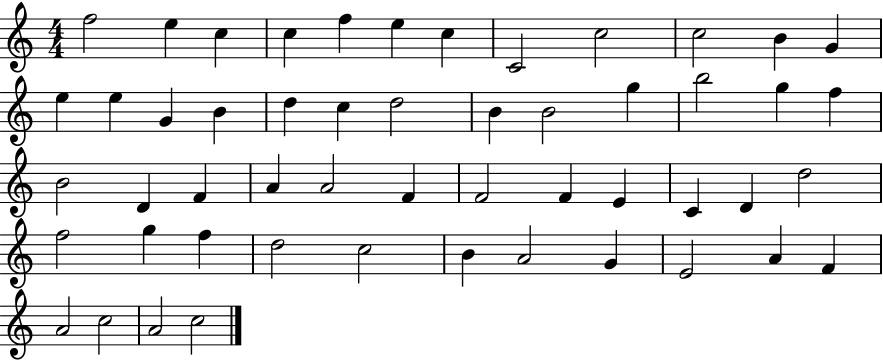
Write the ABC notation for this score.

X:1
T:
M:4/4
L:1/8
K:C
f4 e2 c2 | c2 f2 e2 c2 | C4 c4 | c4 B2 G2 |
e2 e2 G2 B2 | d2 c2 d4 | B2 B4 g2 | b4 g2 f2 |
B4 D2 F2 | A2 A4 F2 | F4 F2 E2 | C2 D2 d4 |
f4 g2 f2 | d4 c4 | B2 A4 G2 | E4 A2 F2 |
A4 c4 | A4 c4 |]